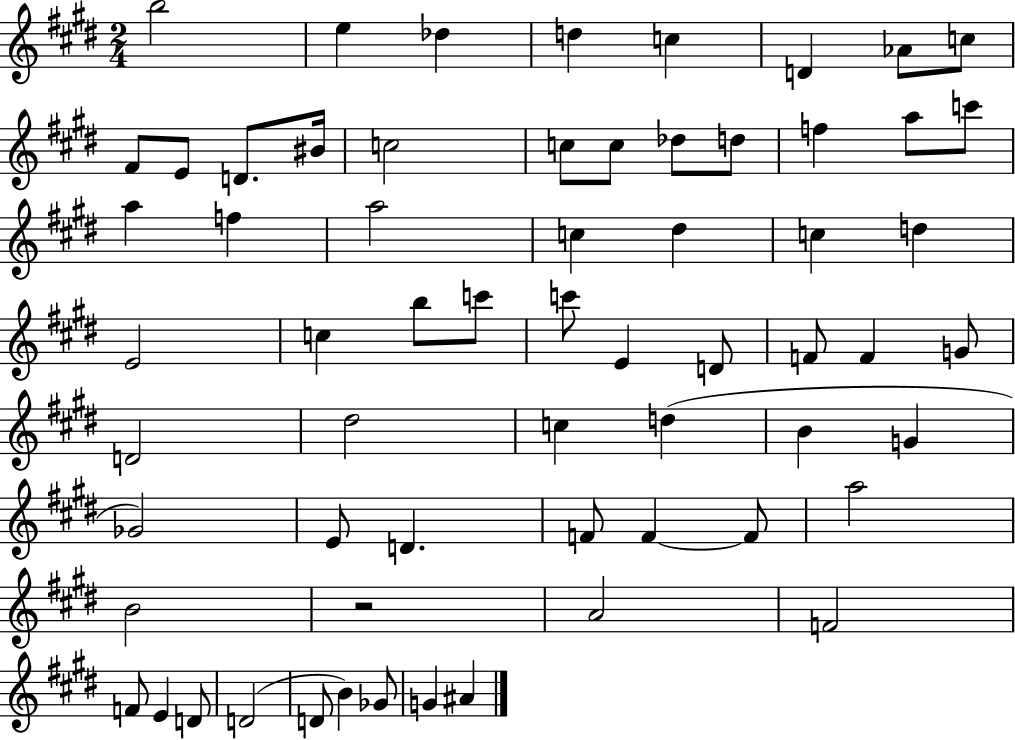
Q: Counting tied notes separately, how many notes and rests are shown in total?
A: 63